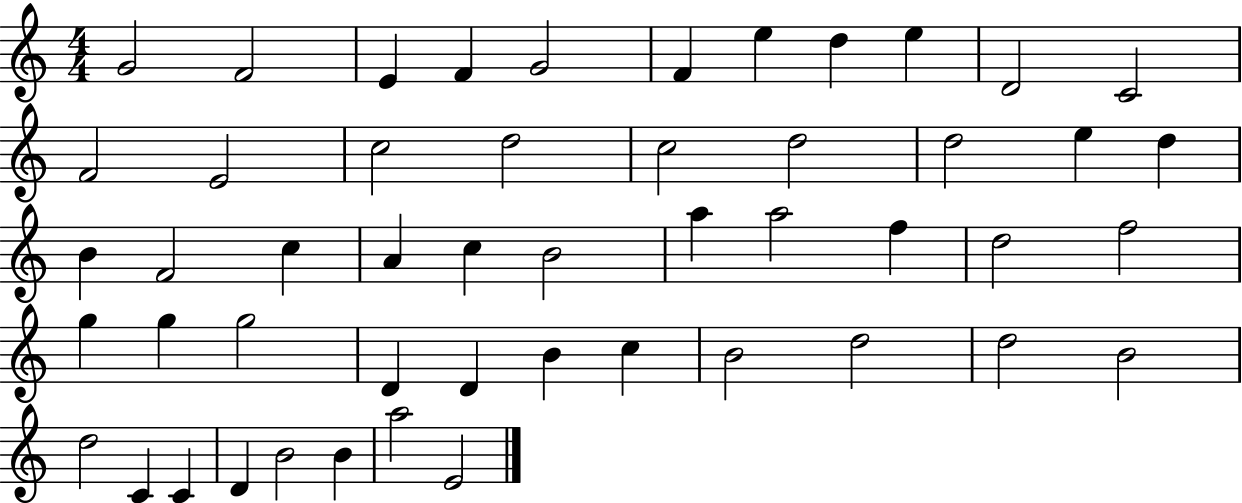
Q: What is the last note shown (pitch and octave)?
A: E4